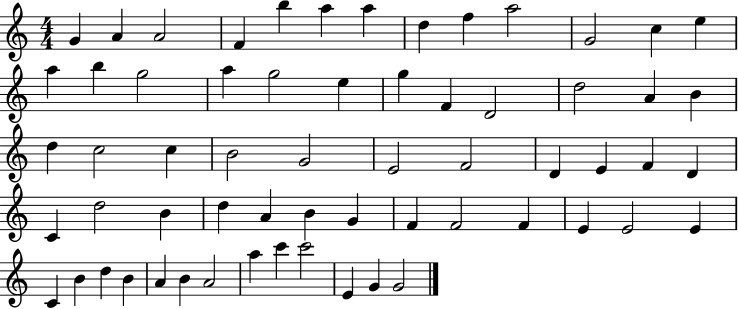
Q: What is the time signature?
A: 4/4